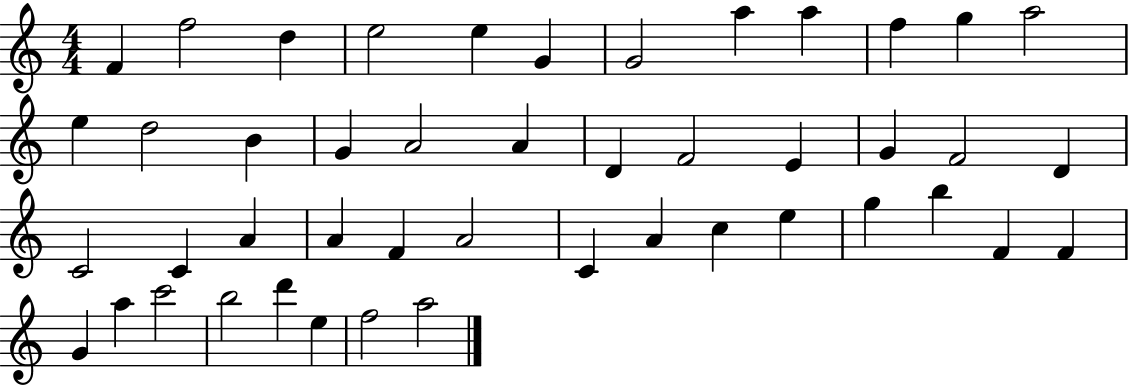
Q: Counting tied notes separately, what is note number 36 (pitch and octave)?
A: B5